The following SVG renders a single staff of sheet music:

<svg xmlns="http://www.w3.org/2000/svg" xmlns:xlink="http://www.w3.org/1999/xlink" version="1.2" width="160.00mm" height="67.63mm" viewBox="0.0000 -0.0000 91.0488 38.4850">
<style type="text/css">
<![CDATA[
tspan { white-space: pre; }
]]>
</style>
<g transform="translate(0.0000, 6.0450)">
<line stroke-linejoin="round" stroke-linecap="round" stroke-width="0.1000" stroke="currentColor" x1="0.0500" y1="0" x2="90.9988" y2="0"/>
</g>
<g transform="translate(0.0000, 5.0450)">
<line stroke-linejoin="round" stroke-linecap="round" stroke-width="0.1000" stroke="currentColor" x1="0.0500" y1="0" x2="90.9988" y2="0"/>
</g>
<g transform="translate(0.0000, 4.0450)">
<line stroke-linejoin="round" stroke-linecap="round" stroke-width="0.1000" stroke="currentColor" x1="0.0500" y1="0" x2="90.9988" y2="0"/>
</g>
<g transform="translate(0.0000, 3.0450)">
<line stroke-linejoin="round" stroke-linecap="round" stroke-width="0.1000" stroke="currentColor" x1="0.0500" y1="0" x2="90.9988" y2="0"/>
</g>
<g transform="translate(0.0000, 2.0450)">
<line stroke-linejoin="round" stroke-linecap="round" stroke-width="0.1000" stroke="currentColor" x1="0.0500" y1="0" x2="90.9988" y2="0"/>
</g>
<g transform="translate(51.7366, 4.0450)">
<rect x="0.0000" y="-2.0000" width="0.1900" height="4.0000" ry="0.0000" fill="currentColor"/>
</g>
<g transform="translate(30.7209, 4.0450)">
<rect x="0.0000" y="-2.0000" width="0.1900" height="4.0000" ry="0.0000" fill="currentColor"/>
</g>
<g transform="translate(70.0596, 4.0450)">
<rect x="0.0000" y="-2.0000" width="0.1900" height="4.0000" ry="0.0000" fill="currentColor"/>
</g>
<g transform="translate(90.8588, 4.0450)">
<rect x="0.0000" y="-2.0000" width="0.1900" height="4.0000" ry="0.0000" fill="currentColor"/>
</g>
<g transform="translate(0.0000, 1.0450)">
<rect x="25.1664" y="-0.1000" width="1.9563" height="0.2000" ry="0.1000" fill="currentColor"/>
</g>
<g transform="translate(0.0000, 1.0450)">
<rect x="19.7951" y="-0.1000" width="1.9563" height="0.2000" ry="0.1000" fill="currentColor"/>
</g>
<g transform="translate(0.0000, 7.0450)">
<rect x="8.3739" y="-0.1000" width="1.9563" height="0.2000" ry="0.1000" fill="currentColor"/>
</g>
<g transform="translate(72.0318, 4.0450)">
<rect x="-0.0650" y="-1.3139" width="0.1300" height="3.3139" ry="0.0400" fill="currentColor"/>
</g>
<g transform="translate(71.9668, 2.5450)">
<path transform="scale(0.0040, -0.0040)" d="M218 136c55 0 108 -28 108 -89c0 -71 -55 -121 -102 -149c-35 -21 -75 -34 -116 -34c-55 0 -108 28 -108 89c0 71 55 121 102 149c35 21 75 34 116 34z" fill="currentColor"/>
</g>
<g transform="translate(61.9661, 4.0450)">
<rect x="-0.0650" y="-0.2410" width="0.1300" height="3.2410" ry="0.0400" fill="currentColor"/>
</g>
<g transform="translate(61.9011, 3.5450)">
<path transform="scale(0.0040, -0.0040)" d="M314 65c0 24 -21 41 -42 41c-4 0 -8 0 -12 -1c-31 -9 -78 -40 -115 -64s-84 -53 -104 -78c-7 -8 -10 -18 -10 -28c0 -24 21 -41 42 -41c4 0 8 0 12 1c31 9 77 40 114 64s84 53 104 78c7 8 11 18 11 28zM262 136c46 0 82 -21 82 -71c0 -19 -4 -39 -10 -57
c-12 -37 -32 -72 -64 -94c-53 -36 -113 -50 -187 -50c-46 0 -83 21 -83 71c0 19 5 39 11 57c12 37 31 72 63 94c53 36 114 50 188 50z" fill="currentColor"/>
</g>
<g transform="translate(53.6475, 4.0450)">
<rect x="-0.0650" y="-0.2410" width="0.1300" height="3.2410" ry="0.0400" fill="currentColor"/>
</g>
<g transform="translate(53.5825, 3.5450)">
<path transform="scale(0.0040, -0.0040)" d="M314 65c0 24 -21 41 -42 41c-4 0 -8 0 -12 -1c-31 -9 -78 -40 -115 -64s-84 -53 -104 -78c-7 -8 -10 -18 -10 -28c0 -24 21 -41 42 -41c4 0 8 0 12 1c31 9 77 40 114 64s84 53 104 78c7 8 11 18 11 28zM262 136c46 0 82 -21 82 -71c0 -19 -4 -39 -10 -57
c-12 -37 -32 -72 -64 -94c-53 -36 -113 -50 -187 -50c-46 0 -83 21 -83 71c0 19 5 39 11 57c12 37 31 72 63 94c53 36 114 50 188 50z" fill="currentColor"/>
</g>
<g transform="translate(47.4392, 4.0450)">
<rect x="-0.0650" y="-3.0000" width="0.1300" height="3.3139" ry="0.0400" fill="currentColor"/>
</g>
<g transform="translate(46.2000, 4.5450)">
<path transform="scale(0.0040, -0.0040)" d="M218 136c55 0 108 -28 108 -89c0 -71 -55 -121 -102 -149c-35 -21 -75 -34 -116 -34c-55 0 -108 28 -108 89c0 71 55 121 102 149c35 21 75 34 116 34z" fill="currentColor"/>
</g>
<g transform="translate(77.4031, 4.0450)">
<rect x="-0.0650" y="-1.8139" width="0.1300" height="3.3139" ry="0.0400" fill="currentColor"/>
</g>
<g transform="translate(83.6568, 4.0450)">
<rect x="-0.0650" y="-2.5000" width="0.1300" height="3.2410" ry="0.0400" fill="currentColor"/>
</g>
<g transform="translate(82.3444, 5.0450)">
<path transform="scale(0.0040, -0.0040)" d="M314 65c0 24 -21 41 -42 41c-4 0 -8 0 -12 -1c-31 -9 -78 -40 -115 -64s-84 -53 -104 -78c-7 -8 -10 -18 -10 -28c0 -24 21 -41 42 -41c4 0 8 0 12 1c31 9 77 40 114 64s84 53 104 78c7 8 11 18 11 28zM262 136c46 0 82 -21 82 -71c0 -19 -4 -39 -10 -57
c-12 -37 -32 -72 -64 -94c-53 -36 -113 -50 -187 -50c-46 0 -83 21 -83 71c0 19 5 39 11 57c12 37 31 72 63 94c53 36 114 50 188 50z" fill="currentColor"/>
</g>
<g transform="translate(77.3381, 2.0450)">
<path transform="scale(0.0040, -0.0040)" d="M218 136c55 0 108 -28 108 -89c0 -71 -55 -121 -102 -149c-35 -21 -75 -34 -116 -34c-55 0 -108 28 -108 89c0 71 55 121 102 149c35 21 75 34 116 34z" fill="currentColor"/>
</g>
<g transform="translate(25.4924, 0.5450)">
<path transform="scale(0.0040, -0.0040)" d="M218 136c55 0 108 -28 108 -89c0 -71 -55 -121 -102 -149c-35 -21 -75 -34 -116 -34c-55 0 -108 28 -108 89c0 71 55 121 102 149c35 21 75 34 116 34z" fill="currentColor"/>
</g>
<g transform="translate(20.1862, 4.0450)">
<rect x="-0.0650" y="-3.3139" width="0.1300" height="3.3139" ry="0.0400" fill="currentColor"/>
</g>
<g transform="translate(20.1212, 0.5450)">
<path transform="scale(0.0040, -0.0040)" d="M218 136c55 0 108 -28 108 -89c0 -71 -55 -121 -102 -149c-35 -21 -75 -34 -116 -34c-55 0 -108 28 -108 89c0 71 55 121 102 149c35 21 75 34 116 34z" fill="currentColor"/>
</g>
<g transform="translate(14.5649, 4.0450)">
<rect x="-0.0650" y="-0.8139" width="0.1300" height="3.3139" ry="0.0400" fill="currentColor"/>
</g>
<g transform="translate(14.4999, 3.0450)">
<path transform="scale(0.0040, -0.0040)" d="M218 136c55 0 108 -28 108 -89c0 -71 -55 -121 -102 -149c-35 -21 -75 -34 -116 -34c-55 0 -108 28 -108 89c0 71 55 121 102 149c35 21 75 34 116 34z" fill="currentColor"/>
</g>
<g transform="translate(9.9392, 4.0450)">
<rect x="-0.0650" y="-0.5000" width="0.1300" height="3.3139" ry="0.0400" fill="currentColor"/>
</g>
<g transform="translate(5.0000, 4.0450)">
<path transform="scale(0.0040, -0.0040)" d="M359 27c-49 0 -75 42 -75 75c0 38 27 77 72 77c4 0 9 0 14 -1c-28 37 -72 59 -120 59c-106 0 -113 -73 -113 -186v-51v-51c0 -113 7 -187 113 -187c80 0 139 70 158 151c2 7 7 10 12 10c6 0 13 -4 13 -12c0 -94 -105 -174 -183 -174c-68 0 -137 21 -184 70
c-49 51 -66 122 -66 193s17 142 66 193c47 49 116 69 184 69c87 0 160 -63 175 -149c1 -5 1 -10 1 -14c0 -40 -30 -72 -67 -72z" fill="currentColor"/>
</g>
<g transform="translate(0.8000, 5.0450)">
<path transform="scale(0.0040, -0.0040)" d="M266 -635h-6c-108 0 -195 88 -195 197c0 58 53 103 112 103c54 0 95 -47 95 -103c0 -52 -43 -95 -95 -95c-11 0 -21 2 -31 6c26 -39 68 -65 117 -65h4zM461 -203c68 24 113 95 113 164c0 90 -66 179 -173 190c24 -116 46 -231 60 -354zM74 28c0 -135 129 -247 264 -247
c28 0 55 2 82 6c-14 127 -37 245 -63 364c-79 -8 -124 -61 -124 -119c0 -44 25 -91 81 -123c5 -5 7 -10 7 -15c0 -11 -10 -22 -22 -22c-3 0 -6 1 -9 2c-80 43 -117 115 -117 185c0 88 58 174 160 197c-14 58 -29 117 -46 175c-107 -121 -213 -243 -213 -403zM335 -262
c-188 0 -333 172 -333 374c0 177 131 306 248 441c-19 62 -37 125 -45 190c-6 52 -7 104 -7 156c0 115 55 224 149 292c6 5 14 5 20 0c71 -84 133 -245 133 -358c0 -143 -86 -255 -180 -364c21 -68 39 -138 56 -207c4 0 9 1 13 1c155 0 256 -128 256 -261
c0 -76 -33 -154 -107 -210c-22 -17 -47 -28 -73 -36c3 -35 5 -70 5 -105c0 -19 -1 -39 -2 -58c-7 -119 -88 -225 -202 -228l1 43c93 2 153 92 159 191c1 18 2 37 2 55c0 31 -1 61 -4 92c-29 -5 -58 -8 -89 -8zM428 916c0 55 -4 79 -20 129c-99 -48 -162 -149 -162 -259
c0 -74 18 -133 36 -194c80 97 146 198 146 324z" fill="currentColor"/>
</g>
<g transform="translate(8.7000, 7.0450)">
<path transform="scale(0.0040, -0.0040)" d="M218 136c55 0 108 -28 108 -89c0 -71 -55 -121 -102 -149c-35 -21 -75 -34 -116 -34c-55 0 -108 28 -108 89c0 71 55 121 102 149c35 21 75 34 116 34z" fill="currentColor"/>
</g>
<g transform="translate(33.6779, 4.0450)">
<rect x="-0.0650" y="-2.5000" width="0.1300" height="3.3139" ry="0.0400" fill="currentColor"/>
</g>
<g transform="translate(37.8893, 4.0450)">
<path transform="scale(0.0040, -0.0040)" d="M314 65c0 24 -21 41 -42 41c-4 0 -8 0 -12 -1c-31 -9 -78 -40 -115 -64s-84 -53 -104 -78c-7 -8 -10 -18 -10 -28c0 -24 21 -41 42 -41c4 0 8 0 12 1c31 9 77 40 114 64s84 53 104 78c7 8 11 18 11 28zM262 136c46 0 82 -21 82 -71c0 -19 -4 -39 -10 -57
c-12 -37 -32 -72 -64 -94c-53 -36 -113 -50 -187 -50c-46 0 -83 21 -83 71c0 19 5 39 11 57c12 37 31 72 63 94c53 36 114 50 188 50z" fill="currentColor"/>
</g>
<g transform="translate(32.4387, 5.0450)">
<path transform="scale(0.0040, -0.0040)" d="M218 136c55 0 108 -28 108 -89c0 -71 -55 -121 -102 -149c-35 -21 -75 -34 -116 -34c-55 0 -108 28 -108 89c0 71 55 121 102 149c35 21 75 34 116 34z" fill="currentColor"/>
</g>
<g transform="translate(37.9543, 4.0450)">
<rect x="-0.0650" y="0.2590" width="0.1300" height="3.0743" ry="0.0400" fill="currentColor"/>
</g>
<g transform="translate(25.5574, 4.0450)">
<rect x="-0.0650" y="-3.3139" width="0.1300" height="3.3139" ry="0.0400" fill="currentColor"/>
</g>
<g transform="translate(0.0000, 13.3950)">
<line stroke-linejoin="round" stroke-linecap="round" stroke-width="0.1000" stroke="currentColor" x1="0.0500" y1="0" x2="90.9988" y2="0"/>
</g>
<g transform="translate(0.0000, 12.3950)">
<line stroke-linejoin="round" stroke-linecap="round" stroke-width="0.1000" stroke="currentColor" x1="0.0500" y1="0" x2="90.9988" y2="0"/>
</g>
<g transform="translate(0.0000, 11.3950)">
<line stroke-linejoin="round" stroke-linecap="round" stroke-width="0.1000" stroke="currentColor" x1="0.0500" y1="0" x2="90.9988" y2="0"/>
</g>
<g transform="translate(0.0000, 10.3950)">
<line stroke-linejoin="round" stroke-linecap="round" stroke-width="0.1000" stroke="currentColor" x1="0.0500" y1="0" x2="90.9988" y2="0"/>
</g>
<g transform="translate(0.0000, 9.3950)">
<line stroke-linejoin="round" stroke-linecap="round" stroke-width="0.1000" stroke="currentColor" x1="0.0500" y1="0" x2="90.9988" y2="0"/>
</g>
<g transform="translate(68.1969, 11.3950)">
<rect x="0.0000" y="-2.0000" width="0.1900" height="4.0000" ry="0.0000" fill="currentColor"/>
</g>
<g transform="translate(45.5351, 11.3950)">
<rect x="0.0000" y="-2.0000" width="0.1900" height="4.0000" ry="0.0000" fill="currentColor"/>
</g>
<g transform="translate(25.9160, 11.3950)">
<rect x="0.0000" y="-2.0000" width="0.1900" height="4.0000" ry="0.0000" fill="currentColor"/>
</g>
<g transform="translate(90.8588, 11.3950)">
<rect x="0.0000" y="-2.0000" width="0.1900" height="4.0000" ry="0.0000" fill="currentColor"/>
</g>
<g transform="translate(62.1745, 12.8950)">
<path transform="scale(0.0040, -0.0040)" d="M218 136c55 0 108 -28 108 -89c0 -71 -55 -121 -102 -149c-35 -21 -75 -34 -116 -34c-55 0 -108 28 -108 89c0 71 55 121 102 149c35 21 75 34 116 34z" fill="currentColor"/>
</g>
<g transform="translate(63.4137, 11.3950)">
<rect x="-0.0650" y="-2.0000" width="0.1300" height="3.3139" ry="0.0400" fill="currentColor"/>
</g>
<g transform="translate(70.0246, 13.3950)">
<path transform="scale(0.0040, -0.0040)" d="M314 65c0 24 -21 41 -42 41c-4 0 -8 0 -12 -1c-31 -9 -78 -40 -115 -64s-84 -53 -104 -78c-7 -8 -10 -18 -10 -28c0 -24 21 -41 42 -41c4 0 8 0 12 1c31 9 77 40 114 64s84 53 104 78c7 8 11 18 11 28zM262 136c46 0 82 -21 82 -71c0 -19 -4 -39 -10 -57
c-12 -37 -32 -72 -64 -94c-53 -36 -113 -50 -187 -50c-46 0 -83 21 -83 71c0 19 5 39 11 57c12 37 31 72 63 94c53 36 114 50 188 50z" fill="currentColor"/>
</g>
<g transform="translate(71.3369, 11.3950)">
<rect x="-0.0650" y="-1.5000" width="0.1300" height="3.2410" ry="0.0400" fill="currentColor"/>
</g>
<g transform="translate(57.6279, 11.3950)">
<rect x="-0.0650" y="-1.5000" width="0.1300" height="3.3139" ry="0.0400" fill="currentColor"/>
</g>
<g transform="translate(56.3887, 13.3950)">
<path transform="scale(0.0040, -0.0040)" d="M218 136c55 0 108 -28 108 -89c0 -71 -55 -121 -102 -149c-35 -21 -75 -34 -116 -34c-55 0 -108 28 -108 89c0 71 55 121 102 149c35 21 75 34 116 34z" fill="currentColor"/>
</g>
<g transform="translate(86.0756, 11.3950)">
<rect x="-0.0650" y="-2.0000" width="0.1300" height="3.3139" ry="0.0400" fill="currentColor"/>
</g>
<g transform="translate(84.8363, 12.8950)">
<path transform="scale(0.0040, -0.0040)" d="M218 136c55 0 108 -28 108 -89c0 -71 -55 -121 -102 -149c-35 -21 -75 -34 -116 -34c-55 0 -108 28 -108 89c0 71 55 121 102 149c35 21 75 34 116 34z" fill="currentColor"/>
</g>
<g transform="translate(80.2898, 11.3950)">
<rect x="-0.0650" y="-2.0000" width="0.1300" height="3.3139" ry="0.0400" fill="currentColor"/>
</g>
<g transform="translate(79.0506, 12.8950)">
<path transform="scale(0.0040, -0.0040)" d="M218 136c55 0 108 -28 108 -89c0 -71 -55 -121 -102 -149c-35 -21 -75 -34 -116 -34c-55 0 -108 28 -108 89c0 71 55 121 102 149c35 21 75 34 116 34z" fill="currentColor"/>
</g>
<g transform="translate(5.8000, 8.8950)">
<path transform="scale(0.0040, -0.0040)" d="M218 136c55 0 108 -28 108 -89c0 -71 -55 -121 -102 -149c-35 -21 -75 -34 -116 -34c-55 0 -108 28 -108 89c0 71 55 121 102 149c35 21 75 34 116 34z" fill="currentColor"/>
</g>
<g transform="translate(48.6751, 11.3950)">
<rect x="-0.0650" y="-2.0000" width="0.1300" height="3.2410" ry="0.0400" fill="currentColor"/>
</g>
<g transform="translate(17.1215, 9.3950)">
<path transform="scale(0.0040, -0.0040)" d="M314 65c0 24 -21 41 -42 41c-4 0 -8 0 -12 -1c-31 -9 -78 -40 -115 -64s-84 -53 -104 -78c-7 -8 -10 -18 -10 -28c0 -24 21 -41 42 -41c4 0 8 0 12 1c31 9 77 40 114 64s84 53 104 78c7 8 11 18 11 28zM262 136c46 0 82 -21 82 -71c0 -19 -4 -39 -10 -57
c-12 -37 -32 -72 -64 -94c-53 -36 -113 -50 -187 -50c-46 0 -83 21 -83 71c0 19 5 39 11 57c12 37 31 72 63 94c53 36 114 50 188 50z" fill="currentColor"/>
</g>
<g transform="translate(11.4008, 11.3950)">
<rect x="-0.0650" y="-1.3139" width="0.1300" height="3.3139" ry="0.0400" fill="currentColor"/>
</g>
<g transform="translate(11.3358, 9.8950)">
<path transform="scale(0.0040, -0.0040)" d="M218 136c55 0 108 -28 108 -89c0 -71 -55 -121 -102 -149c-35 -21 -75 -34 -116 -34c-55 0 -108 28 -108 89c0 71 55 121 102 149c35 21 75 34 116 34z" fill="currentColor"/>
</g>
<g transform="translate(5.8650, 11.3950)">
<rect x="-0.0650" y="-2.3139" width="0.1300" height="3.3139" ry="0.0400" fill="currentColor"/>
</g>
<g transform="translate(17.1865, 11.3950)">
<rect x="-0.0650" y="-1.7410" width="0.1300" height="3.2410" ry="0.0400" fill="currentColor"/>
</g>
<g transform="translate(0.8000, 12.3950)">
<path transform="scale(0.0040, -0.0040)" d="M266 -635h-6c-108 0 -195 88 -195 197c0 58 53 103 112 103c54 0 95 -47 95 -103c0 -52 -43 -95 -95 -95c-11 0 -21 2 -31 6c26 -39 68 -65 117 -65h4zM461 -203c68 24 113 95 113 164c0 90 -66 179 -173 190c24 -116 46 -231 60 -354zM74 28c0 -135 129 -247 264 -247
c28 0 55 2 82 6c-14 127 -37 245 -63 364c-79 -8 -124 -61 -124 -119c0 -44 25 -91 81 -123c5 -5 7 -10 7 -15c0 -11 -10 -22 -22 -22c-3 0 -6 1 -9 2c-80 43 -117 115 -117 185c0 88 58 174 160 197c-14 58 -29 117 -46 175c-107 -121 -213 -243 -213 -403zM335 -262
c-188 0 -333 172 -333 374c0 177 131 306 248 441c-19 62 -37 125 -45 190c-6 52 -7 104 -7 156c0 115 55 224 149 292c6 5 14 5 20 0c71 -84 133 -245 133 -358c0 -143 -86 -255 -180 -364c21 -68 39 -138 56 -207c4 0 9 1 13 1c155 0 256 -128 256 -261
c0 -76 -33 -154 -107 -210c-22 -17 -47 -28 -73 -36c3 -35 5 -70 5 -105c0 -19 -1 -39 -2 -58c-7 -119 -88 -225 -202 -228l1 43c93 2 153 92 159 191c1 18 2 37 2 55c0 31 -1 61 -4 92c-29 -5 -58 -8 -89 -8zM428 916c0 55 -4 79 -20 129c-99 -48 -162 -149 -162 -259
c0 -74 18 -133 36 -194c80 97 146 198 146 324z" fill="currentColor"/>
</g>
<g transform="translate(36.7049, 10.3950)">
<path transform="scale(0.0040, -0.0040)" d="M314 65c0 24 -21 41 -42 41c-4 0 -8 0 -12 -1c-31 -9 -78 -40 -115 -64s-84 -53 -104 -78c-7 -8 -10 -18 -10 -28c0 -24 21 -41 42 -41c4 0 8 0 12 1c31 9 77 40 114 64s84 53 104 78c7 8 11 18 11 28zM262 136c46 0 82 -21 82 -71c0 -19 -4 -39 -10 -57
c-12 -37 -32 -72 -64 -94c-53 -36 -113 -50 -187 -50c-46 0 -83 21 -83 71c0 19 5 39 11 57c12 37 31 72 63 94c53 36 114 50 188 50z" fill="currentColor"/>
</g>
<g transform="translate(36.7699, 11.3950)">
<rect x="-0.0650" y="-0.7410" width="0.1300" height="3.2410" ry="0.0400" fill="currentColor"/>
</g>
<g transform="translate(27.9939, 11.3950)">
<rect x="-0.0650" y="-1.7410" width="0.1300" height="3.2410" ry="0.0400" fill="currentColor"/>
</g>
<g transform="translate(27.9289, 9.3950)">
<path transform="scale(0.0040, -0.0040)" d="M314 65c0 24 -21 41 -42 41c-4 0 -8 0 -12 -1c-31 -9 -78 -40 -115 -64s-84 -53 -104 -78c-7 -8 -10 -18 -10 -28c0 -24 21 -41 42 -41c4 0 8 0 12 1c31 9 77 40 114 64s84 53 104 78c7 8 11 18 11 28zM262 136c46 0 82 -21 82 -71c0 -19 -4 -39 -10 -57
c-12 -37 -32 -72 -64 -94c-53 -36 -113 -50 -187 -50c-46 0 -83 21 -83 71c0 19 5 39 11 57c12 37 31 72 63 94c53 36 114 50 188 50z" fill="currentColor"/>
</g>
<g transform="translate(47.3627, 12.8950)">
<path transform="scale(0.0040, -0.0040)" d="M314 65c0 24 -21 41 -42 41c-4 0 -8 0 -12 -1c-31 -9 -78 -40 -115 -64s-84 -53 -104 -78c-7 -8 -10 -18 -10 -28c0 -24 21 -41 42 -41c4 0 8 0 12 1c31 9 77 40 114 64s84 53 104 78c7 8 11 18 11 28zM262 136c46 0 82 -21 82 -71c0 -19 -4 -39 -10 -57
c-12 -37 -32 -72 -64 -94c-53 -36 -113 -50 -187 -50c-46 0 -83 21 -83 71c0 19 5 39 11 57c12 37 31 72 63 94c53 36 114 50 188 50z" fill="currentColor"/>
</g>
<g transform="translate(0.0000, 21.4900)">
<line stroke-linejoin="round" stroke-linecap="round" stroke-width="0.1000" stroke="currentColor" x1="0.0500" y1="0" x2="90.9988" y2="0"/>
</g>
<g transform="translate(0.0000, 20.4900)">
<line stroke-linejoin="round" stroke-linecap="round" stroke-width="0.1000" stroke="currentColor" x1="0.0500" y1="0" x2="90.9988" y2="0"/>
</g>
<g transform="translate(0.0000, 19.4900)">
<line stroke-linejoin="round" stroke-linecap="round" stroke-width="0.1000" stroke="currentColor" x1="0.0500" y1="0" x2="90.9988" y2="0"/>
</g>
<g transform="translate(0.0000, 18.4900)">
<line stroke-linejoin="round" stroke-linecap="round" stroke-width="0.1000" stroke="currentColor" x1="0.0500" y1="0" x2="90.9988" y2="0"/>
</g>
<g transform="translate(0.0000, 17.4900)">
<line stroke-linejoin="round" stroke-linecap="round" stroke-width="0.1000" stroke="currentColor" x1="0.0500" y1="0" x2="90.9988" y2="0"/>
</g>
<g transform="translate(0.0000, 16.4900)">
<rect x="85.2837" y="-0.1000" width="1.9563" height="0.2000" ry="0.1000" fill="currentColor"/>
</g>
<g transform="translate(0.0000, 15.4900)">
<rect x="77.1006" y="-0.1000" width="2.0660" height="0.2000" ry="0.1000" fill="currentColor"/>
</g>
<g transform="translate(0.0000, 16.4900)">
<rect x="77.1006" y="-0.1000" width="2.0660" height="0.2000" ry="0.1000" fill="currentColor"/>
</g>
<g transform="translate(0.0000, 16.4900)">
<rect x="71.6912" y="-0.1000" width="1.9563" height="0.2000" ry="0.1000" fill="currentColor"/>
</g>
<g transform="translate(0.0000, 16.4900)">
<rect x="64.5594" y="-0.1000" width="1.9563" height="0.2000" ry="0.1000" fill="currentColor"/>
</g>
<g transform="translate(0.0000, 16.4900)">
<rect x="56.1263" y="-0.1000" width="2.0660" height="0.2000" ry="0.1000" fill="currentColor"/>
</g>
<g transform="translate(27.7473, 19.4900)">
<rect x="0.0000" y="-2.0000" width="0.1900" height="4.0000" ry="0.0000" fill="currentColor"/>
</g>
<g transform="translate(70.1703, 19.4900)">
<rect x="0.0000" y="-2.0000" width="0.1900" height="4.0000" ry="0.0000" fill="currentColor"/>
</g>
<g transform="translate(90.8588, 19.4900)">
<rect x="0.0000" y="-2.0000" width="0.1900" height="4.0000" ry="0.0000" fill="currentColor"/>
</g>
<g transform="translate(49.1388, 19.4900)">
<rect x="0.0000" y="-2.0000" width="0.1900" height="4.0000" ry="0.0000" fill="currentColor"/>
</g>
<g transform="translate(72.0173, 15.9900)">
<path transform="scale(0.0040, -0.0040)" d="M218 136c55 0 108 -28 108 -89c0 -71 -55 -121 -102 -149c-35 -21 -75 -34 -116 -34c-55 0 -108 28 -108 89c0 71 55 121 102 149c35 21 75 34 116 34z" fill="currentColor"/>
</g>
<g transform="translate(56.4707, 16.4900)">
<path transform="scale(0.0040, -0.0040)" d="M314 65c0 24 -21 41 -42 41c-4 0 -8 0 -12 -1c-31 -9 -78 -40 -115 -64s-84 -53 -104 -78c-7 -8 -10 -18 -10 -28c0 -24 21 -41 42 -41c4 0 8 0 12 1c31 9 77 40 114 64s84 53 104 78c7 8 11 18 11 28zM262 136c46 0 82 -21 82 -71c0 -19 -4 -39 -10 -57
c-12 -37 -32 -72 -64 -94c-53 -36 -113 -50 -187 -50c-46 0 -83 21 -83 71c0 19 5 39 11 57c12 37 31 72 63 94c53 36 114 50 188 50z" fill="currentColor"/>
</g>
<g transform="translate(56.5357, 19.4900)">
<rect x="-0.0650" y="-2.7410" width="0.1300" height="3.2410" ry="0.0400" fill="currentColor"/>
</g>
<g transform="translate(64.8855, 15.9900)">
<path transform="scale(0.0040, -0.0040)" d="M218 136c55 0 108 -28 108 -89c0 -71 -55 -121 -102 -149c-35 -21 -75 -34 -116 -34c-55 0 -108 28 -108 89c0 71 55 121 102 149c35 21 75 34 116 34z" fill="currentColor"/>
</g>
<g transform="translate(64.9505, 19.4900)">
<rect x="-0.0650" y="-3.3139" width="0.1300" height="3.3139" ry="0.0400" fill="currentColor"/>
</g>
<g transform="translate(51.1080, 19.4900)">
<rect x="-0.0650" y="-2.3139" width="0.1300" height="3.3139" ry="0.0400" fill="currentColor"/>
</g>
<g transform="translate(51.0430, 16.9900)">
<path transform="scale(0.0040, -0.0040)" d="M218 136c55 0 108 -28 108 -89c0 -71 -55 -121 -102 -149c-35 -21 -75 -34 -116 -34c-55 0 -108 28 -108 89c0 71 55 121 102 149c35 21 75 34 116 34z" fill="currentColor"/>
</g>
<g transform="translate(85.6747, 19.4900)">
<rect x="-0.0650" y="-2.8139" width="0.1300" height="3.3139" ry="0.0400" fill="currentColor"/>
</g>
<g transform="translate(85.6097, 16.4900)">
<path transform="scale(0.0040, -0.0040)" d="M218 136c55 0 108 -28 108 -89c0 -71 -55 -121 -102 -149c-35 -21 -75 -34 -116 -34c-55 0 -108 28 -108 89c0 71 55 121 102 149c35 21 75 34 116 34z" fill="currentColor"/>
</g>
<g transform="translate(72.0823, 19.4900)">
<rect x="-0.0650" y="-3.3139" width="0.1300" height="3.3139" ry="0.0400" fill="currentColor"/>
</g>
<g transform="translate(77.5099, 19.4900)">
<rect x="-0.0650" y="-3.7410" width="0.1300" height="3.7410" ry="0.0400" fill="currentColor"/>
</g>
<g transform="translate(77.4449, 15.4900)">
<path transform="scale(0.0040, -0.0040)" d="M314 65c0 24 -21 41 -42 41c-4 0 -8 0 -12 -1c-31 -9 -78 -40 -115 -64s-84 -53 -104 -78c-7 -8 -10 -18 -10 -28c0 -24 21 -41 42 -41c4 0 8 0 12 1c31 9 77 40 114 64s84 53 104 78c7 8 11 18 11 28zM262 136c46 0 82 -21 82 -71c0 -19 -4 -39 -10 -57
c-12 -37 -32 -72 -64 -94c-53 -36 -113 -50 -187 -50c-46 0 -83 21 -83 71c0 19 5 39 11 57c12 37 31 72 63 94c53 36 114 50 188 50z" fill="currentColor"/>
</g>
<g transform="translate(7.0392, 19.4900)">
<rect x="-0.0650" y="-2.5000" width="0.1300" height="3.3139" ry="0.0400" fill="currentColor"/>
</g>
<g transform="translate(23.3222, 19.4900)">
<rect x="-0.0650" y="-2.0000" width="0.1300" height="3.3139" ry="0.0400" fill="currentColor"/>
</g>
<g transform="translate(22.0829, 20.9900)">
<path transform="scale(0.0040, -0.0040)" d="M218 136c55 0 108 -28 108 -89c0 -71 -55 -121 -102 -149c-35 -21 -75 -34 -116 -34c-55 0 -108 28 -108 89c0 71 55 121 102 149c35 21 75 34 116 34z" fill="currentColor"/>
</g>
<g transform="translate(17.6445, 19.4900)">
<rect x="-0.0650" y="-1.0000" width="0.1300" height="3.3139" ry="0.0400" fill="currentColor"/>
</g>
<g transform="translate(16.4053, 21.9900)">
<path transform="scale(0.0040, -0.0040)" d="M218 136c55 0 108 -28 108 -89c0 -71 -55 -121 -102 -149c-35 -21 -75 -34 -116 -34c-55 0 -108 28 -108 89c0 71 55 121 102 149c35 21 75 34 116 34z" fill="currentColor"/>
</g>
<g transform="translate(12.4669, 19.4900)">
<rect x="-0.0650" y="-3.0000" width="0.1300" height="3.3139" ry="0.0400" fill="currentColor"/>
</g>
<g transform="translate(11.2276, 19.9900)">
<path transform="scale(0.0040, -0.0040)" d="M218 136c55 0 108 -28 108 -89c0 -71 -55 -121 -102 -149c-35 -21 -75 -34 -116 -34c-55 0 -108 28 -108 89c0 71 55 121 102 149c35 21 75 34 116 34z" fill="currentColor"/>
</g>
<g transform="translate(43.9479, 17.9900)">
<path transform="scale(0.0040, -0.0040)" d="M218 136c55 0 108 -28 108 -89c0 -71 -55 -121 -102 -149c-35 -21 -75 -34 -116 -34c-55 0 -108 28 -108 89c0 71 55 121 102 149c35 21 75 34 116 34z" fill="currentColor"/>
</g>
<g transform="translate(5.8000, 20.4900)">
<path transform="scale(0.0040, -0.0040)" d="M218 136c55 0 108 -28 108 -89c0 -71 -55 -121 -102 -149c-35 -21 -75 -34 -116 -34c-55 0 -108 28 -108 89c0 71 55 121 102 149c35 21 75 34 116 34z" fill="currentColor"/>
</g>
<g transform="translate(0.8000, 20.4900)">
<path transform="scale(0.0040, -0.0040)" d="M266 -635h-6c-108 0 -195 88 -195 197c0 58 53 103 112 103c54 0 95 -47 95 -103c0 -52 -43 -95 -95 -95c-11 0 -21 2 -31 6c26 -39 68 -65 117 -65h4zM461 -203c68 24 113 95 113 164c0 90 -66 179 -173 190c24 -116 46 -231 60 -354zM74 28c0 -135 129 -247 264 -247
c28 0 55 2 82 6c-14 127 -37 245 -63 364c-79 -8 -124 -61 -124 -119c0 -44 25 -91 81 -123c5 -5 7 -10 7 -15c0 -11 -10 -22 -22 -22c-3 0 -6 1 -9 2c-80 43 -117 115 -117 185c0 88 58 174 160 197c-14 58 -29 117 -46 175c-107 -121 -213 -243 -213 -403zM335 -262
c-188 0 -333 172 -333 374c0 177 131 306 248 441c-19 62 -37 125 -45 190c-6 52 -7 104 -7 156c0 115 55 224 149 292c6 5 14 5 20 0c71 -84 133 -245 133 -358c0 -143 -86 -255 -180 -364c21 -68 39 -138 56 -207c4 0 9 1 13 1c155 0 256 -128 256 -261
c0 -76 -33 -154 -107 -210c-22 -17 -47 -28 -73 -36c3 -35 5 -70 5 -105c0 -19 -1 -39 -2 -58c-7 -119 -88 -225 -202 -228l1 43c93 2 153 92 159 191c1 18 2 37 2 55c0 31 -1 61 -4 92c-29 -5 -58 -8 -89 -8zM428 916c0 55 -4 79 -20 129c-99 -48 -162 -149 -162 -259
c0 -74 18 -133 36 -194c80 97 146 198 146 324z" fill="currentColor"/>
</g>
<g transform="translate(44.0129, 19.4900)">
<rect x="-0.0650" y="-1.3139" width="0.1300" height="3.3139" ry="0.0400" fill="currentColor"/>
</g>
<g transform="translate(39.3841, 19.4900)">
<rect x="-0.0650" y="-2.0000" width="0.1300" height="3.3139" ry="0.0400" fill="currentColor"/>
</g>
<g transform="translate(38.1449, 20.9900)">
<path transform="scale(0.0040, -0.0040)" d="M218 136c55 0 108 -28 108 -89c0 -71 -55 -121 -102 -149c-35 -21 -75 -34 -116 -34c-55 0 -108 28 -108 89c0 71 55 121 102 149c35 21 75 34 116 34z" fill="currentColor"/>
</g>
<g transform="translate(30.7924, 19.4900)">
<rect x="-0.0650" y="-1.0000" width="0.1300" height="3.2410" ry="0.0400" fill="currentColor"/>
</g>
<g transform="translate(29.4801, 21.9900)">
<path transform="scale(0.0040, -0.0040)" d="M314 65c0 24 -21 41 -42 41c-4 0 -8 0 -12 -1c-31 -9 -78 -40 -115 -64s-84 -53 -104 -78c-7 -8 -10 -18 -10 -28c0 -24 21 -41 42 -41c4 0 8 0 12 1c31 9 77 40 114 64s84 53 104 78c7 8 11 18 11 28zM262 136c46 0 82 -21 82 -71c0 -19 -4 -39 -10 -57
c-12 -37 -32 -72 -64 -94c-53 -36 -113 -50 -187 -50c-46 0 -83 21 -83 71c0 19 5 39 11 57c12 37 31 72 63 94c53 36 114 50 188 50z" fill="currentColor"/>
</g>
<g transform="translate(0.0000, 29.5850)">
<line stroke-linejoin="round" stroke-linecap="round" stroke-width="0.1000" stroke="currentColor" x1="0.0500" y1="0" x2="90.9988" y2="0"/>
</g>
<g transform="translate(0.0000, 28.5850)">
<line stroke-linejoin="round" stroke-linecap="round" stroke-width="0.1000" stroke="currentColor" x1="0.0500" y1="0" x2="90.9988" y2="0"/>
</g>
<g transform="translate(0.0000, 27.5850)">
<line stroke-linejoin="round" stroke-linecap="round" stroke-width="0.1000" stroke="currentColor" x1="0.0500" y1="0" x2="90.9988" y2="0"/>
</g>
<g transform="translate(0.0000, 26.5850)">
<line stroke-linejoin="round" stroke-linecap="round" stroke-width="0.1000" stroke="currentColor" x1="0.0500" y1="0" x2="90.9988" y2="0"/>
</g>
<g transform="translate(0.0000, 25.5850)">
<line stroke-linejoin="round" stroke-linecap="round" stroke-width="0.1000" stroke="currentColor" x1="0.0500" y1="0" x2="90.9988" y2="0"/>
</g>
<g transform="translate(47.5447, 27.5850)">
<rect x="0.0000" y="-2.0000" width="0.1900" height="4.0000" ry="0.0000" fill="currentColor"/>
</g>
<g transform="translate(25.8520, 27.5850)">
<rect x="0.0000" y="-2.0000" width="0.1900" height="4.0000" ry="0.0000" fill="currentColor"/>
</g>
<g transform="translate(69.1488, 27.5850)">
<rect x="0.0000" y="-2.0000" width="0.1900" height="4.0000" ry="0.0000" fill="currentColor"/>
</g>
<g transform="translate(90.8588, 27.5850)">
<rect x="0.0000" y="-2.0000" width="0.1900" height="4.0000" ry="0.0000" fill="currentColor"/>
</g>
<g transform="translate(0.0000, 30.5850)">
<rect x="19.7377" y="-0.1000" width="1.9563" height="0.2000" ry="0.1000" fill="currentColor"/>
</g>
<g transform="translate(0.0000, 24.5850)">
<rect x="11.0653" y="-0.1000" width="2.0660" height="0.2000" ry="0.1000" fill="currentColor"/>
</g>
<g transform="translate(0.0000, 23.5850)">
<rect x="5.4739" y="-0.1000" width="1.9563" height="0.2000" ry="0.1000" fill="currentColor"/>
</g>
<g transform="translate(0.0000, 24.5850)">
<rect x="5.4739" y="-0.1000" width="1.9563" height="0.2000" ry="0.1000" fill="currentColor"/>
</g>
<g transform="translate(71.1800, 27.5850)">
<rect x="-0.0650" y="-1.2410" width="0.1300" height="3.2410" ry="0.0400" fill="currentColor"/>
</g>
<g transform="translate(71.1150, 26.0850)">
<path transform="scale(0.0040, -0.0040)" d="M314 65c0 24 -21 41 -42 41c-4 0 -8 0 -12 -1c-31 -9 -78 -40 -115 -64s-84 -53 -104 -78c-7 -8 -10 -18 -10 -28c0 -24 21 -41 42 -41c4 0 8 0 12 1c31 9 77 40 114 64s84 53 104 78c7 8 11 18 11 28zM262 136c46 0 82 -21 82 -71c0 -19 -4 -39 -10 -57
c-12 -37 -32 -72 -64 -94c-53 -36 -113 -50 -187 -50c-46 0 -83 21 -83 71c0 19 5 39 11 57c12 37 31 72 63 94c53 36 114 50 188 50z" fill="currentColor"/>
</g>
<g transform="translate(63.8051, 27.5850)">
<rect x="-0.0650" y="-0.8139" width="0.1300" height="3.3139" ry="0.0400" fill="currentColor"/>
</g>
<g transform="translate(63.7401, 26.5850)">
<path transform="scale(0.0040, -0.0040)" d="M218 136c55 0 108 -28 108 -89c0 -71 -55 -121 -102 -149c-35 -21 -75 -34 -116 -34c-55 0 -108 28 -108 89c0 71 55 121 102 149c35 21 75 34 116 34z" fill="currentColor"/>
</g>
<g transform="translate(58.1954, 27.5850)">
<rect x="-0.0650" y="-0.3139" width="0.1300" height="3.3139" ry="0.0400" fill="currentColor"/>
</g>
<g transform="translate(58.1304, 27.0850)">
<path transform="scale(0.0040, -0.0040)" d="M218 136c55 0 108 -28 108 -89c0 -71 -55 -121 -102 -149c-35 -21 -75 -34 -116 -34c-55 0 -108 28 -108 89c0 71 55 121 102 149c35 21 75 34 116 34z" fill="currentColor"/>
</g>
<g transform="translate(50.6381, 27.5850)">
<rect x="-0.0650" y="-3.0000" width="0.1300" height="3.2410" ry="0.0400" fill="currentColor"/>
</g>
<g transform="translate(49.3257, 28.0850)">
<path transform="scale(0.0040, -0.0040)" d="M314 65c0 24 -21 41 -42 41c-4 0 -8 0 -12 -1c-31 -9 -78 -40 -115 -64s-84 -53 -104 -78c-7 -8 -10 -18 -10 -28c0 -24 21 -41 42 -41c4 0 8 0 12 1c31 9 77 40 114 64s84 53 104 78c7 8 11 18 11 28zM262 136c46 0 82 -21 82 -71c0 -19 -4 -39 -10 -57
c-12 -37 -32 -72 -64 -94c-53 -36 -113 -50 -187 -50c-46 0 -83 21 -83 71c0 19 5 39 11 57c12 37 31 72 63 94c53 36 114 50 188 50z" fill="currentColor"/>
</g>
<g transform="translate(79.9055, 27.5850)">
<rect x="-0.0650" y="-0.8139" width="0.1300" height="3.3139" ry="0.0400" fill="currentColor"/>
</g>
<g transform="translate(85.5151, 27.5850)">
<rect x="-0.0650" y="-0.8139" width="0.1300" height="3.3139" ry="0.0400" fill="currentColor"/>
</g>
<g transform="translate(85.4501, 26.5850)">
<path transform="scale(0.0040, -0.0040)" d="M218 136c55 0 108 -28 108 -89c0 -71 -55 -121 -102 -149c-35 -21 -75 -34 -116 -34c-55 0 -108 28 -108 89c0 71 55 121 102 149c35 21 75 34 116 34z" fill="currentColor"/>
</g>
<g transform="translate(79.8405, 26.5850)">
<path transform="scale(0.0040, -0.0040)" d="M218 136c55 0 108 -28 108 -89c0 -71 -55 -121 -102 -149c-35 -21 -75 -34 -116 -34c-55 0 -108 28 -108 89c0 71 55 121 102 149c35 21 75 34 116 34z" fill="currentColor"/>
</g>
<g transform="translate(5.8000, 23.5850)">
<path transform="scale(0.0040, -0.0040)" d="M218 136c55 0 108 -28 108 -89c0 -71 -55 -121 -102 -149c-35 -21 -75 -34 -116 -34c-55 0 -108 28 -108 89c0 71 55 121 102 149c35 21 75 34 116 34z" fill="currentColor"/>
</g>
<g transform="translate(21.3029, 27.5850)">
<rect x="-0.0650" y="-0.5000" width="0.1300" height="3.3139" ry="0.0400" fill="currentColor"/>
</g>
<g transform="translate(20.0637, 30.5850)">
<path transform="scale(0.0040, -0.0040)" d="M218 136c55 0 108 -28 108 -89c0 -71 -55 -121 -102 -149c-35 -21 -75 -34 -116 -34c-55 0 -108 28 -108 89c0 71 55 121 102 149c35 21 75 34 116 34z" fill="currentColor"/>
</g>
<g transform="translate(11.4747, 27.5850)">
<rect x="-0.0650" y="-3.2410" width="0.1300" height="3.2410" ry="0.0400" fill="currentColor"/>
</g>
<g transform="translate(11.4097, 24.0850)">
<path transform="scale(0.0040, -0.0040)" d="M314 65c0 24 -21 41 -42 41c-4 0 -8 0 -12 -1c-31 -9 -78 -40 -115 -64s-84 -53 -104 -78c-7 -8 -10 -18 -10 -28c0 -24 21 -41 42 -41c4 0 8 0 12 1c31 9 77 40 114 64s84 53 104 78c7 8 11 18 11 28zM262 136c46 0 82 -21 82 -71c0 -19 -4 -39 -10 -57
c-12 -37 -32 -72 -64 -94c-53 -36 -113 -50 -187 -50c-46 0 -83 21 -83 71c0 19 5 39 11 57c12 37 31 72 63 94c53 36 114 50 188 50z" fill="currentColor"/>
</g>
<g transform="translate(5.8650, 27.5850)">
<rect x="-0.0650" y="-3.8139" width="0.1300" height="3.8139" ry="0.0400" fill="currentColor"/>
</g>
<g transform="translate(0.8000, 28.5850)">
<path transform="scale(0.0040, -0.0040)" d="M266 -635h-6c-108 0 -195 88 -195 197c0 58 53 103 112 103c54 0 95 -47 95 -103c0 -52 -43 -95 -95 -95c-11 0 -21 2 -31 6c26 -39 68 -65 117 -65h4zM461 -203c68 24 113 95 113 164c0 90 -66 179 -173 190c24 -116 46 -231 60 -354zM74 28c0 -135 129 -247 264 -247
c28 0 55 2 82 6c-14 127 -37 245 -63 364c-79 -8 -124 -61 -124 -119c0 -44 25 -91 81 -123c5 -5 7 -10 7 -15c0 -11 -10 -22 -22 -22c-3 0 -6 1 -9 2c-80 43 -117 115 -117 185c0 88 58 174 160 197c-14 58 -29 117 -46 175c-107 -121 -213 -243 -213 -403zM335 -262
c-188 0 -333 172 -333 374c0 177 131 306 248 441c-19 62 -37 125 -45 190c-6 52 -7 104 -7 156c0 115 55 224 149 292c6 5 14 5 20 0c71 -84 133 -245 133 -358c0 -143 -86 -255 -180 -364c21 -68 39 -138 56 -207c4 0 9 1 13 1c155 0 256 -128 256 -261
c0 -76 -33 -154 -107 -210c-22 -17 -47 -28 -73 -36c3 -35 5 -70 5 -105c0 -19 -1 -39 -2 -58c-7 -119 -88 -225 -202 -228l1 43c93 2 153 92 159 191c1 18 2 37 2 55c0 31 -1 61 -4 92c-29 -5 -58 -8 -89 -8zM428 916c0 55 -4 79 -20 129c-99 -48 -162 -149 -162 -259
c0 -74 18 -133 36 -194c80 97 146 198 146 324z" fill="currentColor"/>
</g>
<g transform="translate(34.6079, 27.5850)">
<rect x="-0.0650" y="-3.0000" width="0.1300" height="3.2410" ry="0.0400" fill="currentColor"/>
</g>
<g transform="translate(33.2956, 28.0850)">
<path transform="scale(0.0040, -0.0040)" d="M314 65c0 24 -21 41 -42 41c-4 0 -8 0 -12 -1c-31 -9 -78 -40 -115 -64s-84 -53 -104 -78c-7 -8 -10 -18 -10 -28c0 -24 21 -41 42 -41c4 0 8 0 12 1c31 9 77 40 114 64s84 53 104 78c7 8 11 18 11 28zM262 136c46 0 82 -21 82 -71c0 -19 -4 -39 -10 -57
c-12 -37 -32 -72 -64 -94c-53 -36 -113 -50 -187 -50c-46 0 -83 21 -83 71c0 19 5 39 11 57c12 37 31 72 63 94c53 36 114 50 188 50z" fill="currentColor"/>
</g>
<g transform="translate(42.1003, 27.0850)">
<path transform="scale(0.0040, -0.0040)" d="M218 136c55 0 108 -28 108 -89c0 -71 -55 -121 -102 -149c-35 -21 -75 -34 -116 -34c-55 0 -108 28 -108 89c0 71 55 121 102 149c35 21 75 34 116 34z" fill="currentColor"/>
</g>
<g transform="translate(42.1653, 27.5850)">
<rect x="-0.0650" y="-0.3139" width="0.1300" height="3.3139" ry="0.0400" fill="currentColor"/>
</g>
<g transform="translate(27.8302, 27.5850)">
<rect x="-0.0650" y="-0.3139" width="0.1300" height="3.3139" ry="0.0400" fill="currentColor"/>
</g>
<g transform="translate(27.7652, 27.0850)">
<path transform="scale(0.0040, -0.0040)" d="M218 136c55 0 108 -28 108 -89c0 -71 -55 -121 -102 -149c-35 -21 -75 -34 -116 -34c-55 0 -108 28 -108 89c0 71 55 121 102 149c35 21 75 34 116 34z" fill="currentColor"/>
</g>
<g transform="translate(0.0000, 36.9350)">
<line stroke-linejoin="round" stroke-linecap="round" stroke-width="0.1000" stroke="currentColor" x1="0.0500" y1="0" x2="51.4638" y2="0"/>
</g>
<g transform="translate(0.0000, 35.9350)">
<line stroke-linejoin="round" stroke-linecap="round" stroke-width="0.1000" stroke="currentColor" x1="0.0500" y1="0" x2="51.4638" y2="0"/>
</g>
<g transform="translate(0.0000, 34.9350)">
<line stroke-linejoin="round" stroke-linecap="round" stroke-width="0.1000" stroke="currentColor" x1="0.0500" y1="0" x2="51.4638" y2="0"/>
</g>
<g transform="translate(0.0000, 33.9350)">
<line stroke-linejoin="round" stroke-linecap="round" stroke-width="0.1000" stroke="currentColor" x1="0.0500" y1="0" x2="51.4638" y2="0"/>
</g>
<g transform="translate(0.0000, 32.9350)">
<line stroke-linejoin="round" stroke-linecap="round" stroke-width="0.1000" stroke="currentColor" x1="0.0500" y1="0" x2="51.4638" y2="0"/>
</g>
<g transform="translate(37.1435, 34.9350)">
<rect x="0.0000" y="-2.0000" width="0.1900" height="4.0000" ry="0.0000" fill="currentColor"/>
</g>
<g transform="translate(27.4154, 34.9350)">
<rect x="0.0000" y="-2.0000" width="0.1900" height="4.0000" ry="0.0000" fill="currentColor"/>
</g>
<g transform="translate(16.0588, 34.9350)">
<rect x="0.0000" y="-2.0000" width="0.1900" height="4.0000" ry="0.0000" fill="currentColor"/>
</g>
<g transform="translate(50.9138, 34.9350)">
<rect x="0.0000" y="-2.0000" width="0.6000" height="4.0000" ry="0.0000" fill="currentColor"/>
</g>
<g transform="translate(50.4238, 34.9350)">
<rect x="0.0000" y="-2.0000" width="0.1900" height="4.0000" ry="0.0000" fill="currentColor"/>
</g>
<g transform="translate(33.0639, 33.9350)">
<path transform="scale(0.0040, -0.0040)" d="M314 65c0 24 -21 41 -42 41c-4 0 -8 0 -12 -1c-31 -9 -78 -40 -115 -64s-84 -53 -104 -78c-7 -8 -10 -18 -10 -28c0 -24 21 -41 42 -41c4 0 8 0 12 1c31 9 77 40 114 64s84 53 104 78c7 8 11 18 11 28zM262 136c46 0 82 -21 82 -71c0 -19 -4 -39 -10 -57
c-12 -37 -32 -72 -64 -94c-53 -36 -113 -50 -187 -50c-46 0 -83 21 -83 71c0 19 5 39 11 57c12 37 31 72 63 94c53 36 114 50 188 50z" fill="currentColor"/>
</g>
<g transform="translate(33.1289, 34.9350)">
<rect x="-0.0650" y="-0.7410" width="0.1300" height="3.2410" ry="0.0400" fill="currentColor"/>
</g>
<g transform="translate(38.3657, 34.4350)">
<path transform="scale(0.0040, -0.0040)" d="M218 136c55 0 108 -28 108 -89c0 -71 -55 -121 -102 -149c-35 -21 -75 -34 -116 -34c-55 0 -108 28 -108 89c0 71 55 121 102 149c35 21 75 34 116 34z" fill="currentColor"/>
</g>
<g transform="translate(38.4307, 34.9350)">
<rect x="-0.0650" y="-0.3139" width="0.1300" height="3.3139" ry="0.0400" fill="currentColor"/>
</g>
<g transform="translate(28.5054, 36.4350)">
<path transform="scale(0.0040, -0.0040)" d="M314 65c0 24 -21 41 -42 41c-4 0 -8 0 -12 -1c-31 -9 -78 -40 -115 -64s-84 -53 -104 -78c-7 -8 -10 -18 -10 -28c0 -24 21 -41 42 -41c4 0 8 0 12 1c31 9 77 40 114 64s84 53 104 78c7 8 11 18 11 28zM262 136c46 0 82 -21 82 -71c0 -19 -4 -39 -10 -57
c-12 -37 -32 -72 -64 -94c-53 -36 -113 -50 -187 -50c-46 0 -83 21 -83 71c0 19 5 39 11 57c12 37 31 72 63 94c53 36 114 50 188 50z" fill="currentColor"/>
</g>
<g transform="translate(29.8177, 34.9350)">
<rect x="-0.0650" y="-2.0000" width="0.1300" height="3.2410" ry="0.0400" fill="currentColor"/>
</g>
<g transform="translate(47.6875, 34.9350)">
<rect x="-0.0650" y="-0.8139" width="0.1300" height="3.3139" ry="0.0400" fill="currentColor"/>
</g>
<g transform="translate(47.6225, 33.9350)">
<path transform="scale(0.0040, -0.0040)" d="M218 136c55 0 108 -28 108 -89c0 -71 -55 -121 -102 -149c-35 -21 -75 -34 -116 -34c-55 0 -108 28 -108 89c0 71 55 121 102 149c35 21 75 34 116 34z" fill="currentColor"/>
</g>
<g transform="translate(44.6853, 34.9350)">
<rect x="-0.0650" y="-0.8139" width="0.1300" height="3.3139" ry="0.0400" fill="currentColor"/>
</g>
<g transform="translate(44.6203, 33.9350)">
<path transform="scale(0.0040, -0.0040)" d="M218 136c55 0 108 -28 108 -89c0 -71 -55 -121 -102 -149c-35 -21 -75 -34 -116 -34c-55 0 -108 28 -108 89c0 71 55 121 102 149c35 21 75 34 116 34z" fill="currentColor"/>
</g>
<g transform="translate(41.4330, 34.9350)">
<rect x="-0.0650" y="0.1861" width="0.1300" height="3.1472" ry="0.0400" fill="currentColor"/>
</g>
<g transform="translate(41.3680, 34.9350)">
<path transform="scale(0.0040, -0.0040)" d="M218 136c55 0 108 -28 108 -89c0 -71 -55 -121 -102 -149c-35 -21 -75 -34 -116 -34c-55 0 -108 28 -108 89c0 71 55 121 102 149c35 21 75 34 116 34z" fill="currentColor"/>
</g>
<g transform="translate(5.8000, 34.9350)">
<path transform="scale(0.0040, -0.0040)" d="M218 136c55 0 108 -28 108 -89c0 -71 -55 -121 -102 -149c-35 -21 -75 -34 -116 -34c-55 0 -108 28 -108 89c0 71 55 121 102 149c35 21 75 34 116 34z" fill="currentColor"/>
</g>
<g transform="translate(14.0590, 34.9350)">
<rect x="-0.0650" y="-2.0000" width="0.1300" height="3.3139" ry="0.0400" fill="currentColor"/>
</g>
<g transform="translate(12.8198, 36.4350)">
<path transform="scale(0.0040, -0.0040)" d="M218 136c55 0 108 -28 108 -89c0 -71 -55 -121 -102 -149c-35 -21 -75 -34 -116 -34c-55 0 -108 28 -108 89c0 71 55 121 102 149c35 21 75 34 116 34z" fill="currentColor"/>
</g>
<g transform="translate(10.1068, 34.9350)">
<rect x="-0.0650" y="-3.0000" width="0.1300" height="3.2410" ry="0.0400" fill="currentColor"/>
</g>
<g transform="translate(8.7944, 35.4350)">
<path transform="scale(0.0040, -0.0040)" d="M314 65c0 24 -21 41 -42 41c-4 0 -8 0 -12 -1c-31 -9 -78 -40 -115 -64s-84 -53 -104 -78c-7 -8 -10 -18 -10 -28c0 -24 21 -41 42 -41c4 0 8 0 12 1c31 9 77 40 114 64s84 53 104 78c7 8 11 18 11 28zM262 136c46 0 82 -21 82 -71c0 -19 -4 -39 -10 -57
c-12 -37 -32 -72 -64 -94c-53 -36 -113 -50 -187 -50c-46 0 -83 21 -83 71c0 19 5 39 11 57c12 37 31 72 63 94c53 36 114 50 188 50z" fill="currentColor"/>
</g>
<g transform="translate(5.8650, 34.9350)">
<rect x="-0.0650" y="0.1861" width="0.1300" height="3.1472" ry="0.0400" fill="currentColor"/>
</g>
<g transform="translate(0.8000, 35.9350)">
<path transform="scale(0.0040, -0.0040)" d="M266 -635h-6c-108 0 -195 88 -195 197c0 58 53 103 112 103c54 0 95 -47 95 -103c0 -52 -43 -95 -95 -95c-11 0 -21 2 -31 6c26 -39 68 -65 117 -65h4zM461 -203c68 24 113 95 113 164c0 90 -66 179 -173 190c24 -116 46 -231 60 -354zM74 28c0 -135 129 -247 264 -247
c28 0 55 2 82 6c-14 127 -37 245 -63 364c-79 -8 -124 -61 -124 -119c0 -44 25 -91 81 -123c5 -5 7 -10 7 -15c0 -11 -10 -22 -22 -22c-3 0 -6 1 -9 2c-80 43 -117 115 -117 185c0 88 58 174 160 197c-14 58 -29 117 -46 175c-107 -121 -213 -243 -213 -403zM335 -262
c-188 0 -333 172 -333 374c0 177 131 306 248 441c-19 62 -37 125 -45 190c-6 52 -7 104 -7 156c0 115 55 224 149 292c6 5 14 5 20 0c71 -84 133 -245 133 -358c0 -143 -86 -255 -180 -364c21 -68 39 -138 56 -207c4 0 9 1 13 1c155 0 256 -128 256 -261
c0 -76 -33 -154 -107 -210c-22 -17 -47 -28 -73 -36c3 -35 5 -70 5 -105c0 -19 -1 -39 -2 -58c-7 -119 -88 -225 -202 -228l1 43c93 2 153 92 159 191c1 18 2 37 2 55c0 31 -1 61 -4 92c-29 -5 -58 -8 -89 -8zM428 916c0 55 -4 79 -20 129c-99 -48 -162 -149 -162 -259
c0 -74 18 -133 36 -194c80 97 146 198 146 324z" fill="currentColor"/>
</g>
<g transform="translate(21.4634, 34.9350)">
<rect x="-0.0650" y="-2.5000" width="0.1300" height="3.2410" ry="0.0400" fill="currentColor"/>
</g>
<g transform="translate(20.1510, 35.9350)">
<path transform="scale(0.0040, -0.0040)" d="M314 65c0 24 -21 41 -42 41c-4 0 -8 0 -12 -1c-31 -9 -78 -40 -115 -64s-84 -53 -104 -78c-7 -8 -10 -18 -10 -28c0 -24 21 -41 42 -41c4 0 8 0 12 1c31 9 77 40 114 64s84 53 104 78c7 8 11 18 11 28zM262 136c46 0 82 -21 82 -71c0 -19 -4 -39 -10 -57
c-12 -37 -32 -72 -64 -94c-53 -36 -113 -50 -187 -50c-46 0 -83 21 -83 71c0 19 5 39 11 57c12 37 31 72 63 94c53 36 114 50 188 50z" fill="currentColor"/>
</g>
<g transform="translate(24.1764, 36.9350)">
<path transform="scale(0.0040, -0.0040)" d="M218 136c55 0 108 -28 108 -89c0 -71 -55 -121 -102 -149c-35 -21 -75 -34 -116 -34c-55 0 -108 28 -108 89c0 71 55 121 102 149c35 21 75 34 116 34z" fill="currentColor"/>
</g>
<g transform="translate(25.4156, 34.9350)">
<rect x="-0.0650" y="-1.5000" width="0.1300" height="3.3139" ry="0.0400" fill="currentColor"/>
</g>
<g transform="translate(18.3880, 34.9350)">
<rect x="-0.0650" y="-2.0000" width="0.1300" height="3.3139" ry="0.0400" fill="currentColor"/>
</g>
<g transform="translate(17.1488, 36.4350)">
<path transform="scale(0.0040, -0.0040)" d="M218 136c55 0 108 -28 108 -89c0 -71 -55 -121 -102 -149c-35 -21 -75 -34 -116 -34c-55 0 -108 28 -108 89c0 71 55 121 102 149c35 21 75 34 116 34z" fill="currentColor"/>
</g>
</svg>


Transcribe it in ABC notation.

X:1
T:
M:C
L:1/8
K:C
C2 d2 b2 b2 | G2 B4 A2 | c4 c4 | e2 f2 G4 |
g2 e2 f4 | f4 d4 | F4 E2 F2 | E4 F2 F2 |
G2 A2 D2 F2 | D4 F2 e2 | g2 a4 b2 | b2 c'4 a2 |
c'2 b4 C2 | c2 A4 c2 | A4 c2 d2 | e4 d2 d2 |
B2 A4 F2 | F2 G4 E2 | F4 d4 | c2 B2 d2 d2 |]